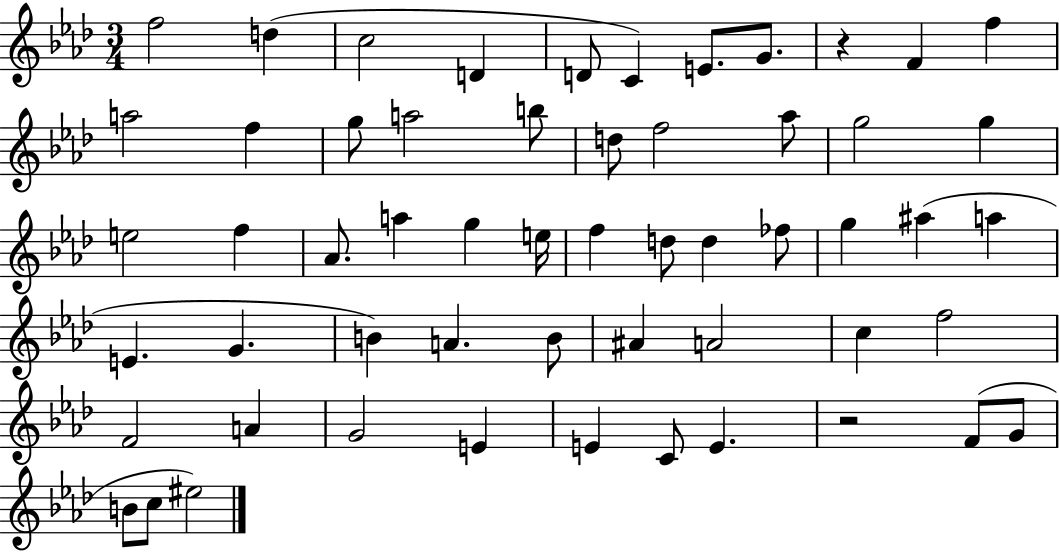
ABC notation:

X:1
T:
M:3/4
L:1/8
K:Ab
f4 (=d2 | c4 =D2 | =D C2) =E3/2 G3/2 | z2 F2 f2 |
=a4 f2 | g =a4 =b | =d f4 a | g4 g2 |
=e4 f2 | A3/2 =a2 g2 =e/2 | f2 =d =d2 _f | g2 (^a2 =a2 |
=E3 G3 | =B2) =A3 =B | ^A2 =A4 | c2 f4 |
F4 =A2 | G4 =E2 | =E2 C =E3 | z4 (F G |
=B c ^e4) |]